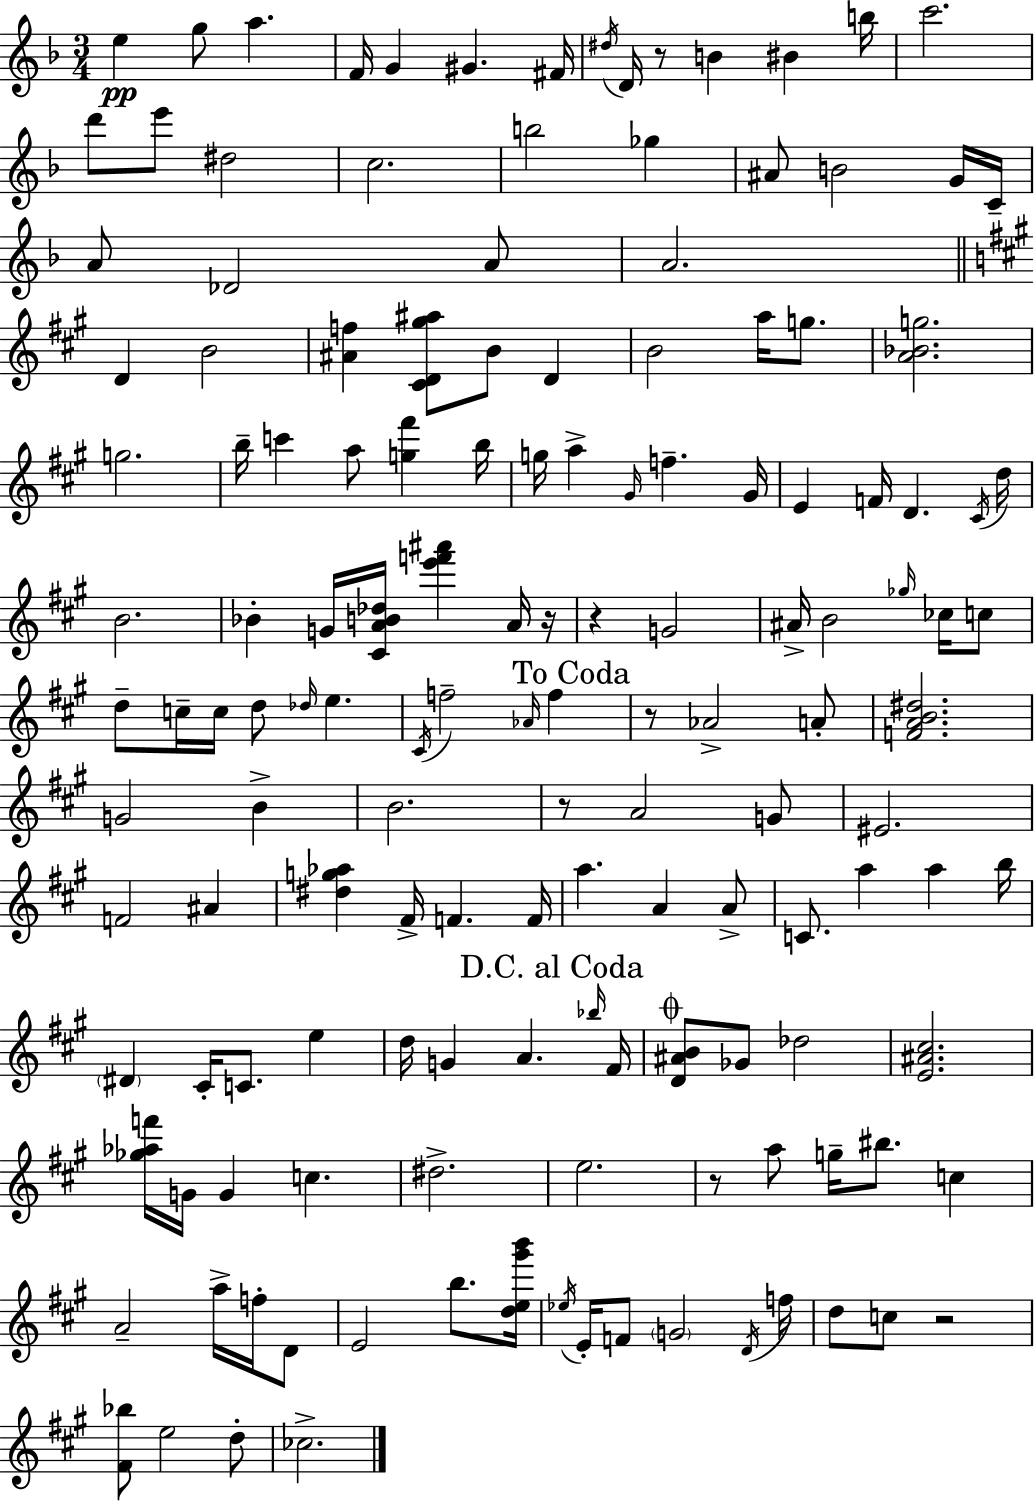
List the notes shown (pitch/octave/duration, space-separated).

E5/q G5/e A5/q. F4/s G4/q G#4/q. F#4/s {D#5/s} D4/s R/e B4/q B#4/q B5/s C6/h. D6/e E6/e D#5/h C5/h. B5/h Gb5/q A#4/e B4/h G4/s C4/s A4/e Db4/h A4/e A4/h. D4/q B4/h [A#4,F5]/q [C#4,D4,G#5,A#5]/e B4/e D4/q B4/h A5/s G5/e. [A4,Bb4,G5]/h. G5/h. B5/s C6/q A5/e [G5,F#6]/q B5/s G5/s A5/q {G#4/s} F5/q. G#4/s E4/q F4/s D4/q. {C#4/s} D5/s B4/h. Bb4/q G4/s [C#4,A4,B4,Db5]/s [E6,F6,A#6]/q A4/s R/s R/q G4/h A#4/s B4/h {Gb5/s} Cb5/s C5/e D5/e C5/s C5/s D5/e {Db5/s} E5/q. {C#4/s} F5/h {Ab4/s} F5/q R/e Ab4/h A4/e [F4,A4,B4,D#5]/h. G4/h B4/q B4/h. R/e A4/h G4/e E#4/h. F4/h A#4/q [D#5,G5,Ab5]/q F#4/s F4/q. F4/s A5/q. A4/q A4/e C4/e. A5/q A5/q B5/s D#4/q C#4/s C4/e. E5/q D5/s G4/q A4/q. {Bb5/s} F#4/s [D4,A#4,B4]/e Gb4/e Db5/h [E4,A#4,C#5]/h. [Gb5,Ab5,F6]/s G4/s G4/q C5/q. D#5/h. E5/h. R/e A5/e G5/s B#5/e. C5/q A4/h A5/s F5/s D4/e E4/h B5/e. [D5,E5,G#6,B6]/s {Eb5/s} E4/s F4/e G4/h {D4/s} F5/s D5/e C5/e R/h [F#4,Bb5]/e E5/h D5/e Cb5/h.